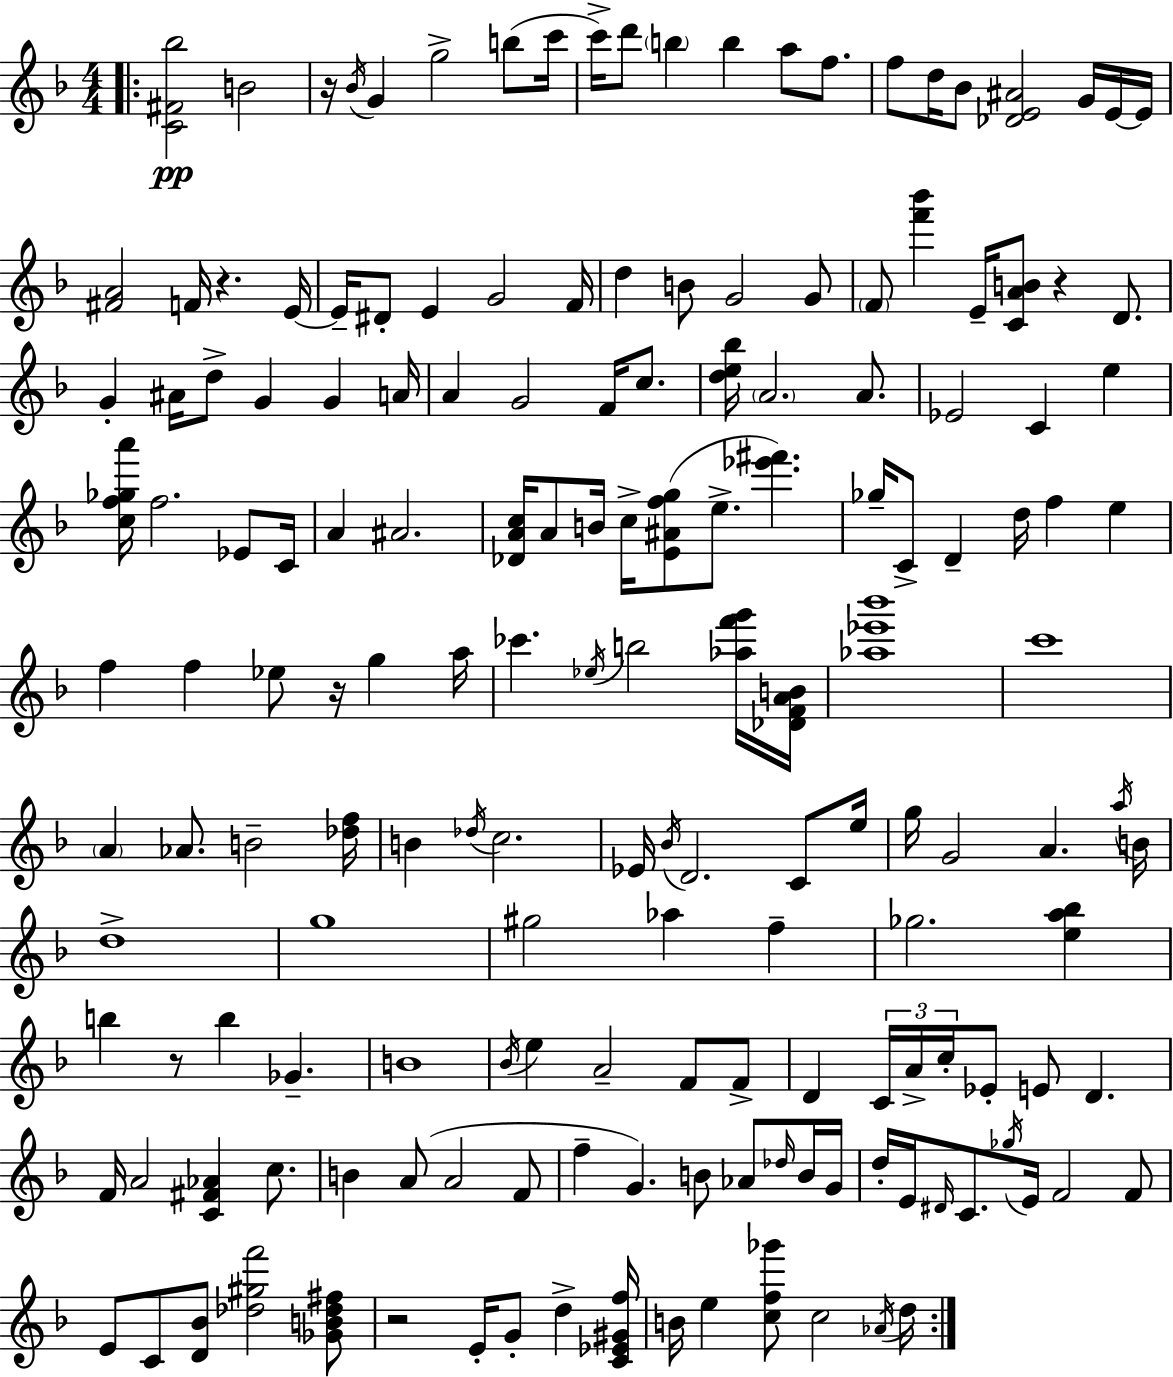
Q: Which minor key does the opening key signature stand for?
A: D minor